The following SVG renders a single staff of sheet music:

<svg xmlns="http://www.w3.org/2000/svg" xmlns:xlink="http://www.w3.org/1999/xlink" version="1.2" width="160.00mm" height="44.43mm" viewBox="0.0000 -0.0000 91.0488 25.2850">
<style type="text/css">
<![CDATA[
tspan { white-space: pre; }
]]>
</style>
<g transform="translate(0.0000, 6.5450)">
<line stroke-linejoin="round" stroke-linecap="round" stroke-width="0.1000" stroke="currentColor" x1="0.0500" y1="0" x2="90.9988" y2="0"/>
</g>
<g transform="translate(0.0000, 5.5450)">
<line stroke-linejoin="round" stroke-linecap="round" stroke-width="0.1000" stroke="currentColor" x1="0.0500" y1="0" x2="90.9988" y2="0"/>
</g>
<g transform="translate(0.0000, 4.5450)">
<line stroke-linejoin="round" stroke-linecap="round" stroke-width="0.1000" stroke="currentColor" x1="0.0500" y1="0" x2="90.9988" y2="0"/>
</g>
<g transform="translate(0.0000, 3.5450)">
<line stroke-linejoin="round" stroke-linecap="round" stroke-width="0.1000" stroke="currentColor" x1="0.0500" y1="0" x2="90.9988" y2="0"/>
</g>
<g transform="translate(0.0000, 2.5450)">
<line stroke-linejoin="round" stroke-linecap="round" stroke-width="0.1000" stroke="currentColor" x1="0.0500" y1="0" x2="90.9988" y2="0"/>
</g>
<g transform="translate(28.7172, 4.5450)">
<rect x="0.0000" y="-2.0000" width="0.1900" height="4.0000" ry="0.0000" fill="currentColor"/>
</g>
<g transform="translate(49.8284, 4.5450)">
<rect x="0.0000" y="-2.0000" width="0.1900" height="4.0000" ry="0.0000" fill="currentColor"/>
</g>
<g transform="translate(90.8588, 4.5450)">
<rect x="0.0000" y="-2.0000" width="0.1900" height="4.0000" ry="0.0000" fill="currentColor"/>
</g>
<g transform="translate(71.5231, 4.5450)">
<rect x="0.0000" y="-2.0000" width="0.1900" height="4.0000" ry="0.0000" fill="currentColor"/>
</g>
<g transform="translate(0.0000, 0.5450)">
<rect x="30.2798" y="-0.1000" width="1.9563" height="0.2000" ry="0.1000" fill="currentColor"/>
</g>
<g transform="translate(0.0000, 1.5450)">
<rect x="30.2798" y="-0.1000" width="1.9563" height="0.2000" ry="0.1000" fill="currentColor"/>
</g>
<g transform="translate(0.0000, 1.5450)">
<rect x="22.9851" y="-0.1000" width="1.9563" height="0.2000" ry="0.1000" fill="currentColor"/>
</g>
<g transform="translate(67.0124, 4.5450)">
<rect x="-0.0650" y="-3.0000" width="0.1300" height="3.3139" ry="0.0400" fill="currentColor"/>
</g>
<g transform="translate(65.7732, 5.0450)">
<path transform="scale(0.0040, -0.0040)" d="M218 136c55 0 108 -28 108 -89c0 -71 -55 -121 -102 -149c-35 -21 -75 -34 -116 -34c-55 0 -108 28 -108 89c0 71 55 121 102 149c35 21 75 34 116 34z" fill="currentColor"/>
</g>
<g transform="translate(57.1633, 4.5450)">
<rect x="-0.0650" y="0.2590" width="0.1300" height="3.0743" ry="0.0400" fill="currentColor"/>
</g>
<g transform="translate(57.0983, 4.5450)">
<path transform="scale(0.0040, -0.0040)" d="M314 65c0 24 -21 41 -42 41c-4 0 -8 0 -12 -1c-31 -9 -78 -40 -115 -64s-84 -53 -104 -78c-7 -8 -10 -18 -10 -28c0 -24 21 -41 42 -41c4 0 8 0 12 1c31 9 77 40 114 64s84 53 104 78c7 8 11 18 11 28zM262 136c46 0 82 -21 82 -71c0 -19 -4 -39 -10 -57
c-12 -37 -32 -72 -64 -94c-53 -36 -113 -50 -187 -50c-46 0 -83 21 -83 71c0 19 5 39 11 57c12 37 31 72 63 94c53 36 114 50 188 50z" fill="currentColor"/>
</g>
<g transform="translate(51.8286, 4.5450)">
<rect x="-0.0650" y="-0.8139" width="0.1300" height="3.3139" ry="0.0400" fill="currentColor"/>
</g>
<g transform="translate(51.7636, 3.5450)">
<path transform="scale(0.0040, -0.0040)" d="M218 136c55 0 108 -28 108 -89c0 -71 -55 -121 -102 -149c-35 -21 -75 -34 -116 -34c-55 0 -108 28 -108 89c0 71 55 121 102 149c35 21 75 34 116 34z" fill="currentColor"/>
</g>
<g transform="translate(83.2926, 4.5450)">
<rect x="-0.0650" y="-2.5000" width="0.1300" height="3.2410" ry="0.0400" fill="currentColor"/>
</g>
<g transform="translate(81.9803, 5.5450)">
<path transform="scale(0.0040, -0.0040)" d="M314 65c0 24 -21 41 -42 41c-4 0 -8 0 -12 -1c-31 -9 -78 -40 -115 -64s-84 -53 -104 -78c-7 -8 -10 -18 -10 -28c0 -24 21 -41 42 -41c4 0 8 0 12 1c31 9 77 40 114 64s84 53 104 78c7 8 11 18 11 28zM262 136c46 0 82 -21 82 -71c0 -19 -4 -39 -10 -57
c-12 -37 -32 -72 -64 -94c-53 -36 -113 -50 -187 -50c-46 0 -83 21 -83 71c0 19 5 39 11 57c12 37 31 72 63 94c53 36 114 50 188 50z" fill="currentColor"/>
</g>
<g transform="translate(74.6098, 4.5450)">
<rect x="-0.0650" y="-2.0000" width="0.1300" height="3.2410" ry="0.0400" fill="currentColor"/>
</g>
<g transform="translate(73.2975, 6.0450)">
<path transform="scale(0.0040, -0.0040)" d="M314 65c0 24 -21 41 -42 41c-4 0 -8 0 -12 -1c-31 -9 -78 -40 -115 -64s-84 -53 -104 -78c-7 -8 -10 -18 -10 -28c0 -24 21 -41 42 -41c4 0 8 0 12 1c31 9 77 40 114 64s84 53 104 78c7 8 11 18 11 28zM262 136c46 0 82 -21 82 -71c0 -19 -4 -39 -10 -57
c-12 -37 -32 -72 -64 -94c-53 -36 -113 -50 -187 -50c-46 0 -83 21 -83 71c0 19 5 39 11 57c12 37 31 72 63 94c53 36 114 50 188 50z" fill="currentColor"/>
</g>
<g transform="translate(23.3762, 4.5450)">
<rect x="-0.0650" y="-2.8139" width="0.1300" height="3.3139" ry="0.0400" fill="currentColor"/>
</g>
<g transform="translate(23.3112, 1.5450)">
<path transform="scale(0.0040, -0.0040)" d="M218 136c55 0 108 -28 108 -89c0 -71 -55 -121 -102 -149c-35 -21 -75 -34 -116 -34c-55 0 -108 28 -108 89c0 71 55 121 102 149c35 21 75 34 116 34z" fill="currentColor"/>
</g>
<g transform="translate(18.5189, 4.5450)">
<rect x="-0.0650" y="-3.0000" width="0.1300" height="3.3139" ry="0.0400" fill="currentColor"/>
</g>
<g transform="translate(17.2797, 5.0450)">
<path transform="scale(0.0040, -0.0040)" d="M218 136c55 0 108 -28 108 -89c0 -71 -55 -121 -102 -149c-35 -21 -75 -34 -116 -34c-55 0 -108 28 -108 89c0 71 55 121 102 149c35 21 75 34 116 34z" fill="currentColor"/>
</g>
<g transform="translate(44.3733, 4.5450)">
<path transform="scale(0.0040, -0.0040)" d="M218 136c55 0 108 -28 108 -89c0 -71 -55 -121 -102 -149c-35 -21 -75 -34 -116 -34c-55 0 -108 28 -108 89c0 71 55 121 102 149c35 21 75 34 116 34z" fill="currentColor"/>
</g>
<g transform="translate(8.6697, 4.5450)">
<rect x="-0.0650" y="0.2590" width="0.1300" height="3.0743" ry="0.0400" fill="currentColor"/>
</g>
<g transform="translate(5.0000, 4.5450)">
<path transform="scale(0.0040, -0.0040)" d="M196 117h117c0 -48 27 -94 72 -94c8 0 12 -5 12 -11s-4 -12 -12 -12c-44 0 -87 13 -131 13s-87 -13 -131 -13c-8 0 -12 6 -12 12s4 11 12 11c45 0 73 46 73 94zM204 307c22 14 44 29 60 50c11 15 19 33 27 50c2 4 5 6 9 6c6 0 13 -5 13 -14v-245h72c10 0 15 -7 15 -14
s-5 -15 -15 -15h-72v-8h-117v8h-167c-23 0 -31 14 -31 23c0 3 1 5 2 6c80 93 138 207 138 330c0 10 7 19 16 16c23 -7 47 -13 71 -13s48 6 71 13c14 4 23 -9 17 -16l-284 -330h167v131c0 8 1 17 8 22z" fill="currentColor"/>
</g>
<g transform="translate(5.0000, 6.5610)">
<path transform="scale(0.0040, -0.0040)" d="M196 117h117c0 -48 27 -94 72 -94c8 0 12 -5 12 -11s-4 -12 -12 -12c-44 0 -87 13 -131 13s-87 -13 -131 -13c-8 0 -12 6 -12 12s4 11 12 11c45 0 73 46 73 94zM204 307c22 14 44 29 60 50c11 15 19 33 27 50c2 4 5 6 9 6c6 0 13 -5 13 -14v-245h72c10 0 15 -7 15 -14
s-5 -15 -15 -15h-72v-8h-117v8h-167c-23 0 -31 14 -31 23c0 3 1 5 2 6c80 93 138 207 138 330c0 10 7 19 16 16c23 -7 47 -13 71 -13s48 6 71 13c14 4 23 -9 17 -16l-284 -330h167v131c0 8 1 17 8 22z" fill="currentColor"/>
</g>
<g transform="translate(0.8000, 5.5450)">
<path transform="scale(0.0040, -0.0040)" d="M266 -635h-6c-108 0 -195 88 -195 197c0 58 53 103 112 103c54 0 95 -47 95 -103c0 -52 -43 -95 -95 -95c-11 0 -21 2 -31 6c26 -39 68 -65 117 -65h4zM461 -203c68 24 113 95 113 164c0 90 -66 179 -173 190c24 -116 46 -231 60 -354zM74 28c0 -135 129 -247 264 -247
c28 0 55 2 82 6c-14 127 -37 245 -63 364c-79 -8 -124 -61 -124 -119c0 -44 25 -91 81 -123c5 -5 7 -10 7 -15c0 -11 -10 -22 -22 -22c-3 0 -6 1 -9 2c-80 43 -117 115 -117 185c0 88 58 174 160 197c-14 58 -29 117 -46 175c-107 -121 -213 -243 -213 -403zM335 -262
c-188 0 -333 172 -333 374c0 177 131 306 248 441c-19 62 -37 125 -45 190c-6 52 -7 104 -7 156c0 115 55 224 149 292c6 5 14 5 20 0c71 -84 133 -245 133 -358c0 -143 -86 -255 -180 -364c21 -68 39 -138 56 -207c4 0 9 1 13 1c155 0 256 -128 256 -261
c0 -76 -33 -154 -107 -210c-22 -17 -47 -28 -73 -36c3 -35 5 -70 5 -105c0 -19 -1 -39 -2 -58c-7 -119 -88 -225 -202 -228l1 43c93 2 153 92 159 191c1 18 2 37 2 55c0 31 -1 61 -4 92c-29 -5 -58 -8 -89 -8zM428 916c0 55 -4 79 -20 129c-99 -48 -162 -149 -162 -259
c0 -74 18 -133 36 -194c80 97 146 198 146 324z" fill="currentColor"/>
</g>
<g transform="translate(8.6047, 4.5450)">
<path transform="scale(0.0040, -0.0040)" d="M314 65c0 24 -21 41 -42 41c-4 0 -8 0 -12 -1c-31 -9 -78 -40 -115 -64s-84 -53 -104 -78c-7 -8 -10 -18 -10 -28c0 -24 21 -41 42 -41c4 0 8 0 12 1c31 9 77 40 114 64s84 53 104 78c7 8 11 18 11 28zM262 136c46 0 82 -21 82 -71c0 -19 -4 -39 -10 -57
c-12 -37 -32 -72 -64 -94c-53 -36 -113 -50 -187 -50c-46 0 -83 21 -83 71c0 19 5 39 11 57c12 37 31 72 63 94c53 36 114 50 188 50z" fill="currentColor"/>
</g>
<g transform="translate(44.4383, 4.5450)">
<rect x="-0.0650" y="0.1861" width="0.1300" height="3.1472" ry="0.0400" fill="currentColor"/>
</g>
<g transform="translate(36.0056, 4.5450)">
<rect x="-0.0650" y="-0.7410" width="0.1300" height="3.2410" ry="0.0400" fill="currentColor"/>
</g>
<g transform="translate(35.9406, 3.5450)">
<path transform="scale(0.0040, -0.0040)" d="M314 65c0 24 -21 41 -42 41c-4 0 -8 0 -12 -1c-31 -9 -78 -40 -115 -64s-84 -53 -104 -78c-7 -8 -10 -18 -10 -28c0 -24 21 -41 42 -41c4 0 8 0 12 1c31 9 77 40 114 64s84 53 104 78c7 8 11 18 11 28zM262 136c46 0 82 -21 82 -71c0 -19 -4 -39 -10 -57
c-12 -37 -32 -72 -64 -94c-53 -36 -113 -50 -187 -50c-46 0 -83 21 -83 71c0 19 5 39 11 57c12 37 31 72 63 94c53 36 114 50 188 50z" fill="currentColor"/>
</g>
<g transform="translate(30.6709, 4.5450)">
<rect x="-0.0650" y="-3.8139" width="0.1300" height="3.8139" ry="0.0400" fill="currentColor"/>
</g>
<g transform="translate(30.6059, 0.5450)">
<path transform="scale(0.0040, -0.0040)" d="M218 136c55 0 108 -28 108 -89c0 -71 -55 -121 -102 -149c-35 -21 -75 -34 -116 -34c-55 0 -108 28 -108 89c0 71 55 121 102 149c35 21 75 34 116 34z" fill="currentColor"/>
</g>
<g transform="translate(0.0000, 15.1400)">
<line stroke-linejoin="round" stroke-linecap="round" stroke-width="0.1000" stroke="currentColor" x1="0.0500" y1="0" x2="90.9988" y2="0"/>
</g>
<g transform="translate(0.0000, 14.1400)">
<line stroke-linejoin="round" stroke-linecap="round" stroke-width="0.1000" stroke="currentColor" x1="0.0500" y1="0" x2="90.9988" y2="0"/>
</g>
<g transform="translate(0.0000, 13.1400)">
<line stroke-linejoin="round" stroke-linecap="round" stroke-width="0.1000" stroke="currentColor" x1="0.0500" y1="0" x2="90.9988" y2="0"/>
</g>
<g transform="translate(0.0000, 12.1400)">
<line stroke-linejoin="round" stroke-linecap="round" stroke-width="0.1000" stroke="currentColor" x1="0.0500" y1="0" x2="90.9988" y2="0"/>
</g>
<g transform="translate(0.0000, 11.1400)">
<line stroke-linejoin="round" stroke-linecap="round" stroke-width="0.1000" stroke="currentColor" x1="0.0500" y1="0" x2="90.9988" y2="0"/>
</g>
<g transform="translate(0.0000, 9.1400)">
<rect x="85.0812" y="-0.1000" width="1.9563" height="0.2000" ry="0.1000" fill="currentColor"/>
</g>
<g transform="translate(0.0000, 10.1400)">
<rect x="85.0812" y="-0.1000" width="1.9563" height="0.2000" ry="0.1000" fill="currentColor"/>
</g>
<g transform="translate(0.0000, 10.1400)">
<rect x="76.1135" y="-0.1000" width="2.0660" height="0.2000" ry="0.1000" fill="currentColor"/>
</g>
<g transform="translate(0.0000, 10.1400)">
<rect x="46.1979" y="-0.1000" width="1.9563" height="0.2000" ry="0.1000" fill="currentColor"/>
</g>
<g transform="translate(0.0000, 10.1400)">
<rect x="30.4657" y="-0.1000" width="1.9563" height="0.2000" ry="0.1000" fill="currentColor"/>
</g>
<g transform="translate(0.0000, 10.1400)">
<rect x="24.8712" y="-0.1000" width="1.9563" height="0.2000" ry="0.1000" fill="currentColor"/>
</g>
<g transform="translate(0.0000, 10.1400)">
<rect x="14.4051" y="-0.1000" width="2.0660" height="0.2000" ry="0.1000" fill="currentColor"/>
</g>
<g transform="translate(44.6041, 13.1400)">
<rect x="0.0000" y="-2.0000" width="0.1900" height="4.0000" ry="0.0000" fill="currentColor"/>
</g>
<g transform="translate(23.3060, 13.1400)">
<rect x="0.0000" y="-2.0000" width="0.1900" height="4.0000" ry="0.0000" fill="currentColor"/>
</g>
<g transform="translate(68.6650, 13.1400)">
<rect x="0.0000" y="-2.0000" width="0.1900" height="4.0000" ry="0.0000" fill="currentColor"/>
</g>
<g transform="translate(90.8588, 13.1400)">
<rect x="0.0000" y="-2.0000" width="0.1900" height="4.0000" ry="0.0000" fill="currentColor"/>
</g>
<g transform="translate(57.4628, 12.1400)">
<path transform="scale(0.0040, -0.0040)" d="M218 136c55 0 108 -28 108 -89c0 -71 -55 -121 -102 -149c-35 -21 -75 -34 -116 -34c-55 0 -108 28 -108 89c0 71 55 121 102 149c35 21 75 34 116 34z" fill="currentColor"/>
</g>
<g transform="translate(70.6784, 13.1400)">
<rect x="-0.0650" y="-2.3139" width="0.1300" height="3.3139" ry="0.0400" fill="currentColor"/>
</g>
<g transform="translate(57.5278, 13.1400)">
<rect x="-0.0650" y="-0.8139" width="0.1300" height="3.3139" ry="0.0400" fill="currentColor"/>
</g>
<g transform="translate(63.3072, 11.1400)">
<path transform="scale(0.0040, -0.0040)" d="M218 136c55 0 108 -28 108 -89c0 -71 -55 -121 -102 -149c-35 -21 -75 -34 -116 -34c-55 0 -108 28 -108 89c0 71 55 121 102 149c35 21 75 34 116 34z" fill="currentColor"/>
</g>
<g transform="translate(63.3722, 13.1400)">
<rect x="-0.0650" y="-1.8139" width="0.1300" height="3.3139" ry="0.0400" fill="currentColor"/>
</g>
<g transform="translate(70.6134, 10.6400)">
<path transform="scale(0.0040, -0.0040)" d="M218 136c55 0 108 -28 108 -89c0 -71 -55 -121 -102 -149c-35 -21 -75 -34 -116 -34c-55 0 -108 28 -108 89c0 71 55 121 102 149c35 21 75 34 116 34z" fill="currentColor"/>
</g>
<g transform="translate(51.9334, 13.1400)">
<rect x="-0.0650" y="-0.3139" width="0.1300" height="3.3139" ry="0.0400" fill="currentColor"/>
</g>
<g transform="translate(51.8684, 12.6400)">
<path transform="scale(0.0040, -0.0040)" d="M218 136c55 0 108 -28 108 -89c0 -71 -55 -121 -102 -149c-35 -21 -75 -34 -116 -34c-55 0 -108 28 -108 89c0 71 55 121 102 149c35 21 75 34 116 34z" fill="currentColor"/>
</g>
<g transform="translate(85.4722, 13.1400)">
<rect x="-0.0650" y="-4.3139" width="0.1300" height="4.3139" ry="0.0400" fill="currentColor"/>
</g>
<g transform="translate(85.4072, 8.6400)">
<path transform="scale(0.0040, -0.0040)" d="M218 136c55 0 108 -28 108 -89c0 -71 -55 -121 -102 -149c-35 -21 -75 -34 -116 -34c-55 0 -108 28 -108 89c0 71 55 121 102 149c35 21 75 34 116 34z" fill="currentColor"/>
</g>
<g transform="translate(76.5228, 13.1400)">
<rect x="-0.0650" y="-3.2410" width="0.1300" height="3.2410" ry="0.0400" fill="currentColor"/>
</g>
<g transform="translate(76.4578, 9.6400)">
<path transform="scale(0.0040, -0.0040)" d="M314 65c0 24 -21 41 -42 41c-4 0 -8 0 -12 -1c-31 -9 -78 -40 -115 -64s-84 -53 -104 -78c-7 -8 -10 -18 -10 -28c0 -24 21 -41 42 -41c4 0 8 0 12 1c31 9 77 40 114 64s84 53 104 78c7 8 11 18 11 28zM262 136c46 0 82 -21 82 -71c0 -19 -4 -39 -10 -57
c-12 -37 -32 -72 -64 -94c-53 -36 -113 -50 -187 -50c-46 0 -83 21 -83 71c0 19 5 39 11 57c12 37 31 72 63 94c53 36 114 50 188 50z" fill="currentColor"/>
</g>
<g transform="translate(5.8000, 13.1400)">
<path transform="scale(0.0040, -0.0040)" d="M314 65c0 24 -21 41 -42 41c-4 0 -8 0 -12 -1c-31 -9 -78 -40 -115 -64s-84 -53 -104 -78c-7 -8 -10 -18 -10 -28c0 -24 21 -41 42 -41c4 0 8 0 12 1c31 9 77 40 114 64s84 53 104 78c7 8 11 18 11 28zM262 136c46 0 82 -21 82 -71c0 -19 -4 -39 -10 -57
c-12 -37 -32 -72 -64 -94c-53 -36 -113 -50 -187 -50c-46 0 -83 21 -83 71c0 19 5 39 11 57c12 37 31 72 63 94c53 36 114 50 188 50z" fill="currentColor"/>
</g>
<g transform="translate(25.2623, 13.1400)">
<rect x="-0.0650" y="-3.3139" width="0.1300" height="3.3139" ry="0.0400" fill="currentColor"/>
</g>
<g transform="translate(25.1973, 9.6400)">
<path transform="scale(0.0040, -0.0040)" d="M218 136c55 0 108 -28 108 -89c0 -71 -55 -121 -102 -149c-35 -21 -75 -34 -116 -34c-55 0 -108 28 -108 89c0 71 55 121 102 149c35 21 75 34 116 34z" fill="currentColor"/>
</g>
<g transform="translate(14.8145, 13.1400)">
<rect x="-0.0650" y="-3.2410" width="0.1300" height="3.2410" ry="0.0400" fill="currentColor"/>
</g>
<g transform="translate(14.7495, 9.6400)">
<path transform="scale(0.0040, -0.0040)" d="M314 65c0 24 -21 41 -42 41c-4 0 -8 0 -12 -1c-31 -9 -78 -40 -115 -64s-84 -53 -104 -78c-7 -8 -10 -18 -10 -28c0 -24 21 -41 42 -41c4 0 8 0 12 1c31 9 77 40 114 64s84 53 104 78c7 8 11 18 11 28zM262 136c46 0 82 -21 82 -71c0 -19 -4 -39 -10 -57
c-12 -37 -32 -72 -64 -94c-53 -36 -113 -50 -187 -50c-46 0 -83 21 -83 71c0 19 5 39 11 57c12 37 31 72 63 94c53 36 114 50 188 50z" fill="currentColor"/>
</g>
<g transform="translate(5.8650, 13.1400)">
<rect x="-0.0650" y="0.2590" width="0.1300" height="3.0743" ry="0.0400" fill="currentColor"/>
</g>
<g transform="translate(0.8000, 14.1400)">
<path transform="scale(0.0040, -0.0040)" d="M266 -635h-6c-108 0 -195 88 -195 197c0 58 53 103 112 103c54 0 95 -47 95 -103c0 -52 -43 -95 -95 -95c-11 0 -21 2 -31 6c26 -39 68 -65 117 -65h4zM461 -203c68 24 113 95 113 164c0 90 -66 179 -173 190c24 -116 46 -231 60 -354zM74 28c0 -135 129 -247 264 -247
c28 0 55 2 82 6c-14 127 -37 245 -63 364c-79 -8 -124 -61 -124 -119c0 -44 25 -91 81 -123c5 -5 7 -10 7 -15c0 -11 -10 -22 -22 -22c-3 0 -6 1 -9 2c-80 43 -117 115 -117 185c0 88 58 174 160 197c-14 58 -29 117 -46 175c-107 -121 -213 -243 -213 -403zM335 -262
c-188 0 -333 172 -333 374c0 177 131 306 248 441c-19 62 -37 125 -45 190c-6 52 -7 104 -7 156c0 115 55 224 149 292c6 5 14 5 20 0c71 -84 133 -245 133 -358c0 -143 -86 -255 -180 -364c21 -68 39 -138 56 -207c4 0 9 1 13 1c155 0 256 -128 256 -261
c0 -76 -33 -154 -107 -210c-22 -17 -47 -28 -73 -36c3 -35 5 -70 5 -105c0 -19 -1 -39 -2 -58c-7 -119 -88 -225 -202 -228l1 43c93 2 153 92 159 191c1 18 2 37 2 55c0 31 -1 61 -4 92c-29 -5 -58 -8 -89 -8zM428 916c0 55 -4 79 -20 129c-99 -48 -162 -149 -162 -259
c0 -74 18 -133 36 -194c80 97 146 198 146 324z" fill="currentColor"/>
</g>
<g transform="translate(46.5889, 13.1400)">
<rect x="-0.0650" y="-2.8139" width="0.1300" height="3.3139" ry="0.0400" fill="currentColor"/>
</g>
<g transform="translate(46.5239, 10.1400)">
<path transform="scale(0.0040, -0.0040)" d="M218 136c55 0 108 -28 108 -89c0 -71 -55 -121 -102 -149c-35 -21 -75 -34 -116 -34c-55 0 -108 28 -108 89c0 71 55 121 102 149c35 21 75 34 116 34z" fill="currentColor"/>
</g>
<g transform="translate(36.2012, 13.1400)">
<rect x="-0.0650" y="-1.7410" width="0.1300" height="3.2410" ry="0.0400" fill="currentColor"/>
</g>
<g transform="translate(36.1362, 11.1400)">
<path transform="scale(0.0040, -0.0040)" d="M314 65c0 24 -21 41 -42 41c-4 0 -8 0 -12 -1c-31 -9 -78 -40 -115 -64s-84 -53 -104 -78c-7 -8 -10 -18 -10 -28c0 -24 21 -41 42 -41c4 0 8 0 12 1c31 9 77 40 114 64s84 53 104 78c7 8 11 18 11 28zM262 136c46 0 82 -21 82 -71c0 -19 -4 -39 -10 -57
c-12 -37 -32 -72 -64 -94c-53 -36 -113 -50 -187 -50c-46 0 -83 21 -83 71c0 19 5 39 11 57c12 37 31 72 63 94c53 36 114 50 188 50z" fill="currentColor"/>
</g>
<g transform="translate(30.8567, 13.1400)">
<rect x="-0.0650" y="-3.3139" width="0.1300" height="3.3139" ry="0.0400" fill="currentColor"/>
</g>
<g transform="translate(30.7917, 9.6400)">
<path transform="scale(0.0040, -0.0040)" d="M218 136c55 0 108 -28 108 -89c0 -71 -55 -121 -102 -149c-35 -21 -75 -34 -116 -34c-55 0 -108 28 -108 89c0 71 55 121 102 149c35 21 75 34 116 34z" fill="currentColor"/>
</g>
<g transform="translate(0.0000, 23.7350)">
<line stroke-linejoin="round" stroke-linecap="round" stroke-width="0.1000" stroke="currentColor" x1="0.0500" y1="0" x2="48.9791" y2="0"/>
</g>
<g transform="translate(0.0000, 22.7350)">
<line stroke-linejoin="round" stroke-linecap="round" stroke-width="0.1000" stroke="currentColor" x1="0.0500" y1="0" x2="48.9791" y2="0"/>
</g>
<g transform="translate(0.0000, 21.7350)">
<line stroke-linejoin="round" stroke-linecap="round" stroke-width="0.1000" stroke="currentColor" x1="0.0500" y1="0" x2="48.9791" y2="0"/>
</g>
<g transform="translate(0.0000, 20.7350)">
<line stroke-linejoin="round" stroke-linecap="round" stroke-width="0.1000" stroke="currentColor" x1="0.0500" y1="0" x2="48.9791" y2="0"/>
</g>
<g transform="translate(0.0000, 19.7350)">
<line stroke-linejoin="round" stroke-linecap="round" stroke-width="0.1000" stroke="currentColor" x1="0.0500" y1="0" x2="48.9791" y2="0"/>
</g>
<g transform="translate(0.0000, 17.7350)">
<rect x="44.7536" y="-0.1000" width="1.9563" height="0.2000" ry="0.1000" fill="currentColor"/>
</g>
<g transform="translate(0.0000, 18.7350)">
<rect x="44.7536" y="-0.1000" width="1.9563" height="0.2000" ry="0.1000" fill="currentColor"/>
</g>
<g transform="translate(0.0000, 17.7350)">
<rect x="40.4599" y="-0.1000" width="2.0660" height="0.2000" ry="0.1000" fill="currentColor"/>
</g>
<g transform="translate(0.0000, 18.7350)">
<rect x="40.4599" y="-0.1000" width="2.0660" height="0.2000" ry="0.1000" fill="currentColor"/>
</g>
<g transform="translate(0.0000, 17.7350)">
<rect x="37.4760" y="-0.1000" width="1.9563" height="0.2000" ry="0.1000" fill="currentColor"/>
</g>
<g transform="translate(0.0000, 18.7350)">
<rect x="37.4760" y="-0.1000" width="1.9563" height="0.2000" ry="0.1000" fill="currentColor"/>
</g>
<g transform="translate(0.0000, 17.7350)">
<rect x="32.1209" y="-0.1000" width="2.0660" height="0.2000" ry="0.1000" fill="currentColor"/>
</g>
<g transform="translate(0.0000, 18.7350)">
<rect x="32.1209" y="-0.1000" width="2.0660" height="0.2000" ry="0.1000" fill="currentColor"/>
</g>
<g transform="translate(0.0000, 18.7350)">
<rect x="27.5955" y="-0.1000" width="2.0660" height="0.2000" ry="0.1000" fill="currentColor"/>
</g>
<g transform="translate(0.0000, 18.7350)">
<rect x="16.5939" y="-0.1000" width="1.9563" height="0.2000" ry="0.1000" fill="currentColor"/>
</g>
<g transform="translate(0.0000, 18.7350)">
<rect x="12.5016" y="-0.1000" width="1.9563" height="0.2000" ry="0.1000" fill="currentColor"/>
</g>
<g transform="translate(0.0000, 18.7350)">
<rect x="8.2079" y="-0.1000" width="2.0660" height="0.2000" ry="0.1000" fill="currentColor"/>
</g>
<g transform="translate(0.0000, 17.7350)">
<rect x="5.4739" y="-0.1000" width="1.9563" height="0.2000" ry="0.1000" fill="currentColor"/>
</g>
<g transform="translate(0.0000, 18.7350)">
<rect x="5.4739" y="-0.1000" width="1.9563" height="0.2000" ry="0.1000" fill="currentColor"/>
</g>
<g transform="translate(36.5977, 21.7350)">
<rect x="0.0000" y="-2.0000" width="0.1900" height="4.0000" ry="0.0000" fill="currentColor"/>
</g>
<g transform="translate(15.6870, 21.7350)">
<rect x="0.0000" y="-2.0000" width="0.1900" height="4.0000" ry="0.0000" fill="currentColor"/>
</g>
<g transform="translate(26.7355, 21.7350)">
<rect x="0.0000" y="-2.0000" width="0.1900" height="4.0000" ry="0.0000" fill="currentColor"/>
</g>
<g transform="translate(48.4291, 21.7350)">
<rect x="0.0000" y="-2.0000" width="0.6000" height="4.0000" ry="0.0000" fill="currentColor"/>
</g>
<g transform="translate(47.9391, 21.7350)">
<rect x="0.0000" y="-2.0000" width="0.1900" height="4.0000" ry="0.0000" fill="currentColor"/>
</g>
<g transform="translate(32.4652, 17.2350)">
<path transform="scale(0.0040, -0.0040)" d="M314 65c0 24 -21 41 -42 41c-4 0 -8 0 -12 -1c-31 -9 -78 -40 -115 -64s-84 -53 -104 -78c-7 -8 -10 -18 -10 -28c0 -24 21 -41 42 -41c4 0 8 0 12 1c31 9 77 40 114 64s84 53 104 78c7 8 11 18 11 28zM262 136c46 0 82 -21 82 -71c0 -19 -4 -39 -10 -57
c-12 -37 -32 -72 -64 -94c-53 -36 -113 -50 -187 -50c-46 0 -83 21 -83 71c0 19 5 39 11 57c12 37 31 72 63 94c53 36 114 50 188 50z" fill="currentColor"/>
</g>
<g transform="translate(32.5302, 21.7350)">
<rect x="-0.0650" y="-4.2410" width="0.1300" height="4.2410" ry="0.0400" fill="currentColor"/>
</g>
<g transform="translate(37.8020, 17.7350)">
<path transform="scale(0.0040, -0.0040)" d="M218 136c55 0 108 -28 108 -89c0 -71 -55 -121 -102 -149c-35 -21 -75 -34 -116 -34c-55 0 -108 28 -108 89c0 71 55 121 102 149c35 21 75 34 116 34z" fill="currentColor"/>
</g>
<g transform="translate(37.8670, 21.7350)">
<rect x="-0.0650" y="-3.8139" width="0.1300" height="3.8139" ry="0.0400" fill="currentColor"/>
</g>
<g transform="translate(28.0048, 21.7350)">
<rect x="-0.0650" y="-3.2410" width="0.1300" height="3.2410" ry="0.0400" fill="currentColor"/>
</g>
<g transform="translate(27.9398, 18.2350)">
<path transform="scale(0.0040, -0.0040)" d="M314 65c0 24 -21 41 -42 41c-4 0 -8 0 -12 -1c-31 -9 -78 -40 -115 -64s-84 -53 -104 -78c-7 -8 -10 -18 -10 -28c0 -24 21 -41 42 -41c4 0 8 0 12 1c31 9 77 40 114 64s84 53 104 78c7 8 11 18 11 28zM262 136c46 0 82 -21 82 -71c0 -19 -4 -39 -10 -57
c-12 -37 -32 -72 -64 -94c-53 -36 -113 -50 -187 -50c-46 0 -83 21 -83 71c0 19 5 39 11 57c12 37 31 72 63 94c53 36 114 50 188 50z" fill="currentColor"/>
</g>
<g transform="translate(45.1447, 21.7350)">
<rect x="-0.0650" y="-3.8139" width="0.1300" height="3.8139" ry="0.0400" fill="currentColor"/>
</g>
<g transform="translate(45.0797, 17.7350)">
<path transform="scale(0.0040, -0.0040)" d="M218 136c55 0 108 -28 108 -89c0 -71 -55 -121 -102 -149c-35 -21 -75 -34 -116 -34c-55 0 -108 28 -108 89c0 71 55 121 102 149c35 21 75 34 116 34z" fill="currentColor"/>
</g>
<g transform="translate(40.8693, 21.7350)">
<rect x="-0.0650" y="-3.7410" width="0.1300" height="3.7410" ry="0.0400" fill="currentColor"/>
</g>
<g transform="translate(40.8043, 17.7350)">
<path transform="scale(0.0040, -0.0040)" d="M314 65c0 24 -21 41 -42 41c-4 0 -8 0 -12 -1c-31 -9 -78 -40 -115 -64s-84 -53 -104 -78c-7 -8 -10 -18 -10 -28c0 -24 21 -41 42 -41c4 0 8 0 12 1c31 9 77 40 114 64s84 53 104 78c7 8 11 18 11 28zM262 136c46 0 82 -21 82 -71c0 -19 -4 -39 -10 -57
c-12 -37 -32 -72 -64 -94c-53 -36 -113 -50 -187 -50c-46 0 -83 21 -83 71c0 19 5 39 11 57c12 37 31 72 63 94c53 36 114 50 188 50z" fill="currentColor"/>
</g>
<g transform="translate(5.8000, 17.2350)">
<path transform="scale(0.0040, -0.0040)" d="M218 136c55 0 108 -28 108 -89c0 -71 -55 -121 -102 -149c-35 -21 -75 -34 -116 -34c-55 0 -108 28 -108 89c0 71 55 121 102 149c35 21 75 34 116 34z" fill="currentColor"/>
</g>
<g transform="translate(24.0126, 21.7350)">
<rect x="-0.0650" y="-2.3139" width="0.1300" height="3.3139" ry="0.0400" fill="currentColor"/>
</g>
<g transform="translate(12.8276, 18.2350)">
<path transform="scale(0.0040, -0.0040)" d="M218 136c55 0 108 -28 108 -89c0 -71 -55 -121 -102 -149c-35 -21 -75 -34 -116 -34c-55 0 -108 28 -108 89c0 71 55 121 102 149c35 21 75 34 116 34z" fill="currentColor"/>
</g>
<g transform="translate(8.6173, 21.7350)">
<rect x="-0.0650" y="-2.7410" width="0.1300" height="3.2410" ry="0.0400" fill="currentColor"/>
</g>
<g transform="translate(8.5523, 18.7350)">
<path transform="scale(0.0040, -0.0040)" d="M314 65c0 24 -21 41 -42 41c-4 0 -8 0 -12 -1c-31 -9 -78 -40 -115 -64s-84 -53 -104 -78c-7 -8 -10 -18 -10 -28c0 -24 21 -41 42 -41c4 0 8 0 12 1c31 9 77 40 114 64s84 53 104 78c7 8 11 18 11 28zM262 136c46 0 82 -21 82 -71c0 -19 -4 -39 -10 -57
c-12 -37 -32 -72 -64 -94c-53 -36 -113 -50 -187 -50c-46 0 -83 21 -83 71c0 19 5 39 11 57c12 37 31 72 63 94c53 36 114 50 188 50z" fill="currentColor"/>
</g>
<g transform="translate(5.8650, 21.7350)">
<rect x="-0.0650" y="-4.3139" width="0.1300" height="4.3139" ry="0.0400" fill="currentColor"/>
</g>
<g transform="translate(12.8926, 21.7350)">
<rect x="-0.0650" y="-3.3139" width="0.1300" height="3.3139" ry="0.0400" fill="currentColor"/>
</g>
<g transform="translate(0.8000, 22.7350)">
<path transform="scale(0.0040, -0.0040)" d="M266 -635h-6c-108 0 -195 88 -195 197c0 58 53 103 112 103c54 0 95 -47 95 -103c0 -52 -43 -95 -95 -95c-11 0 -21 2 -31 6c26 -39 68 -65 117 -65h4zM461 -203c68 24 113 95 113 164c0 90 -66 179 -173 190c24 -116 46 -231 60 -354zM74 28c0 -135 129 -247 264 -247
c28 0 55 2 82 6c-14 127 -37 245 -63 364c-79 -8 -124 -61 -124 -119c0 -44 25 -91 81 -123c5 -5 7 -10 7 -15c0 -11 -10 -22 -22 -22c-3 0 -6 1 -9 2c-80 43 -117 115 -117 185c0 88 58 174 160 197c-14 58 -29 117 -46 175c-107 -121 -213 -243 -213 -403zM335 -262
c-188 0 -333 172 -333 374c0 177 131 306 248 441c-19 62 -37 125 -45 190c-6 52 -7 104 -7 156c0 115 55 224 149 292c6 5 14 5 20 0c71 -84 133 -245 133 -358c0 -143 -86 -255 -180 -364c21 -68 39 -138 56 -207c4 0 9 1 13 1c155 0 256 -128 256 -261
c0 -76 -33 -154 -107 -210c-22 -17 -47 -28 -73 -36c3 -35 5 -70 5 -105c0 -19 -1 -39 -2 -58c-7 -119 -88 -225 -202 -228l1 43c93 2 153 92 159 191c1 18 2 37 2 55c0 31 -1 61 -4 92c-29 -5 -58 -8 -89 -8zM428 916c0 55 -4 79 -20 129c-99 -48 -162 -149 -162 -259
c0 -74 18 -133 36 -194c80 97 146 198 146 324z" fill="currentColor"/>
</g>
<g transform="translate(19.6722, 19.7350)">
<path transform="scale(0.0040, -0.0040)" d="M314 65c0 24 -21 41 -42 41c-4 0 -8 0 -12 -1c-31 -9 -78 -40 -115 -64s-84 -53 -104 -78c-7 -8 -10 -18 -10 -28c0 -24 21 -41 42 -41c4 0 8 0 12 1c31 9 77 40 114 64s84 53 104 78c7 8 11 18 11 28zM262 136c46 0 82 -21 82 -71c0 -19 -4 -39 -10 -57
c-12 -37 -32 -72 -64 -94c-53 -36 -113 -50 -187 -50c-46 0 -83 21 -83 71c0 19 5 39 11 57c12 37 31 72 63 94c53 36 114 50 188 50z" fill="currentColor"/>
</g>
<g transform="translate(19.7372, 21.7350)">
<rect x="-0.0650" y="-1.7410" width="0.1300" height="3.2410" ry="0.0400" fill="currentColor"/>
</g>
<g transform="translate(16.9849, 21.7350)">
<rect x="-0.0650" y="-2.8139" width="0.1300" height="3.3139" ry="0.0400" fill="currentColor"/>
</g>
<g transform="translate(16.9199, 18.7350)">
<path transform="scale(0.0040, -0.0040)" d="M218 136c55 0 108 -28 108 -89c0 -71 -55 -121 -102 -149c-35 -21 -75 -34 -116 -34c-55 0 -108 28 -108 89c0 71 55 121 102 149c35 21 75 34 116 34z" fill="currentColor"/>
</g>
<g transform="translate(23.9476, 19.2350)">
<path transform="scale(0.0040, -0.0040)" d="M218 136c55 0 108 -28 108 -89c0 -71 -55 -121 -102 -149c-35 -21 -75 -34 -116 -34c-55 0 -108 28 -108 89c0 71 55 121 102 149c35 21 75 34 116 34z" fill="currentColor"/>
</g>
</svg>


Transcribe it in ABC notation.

X:1
T:
M:4/4
L:1/8
K:C
B4 A2 a2 | c'2 d4 B2 | d2 B4 A2 | F4 G4 |
B4 b4 | b2 b2 f4 | a2 c2 d2 f2 | g2 b4 d'2 |
d'2 a4 b2 | a2 f4 g2 | b4 d'4 | c'2 c'4 c'2 |]